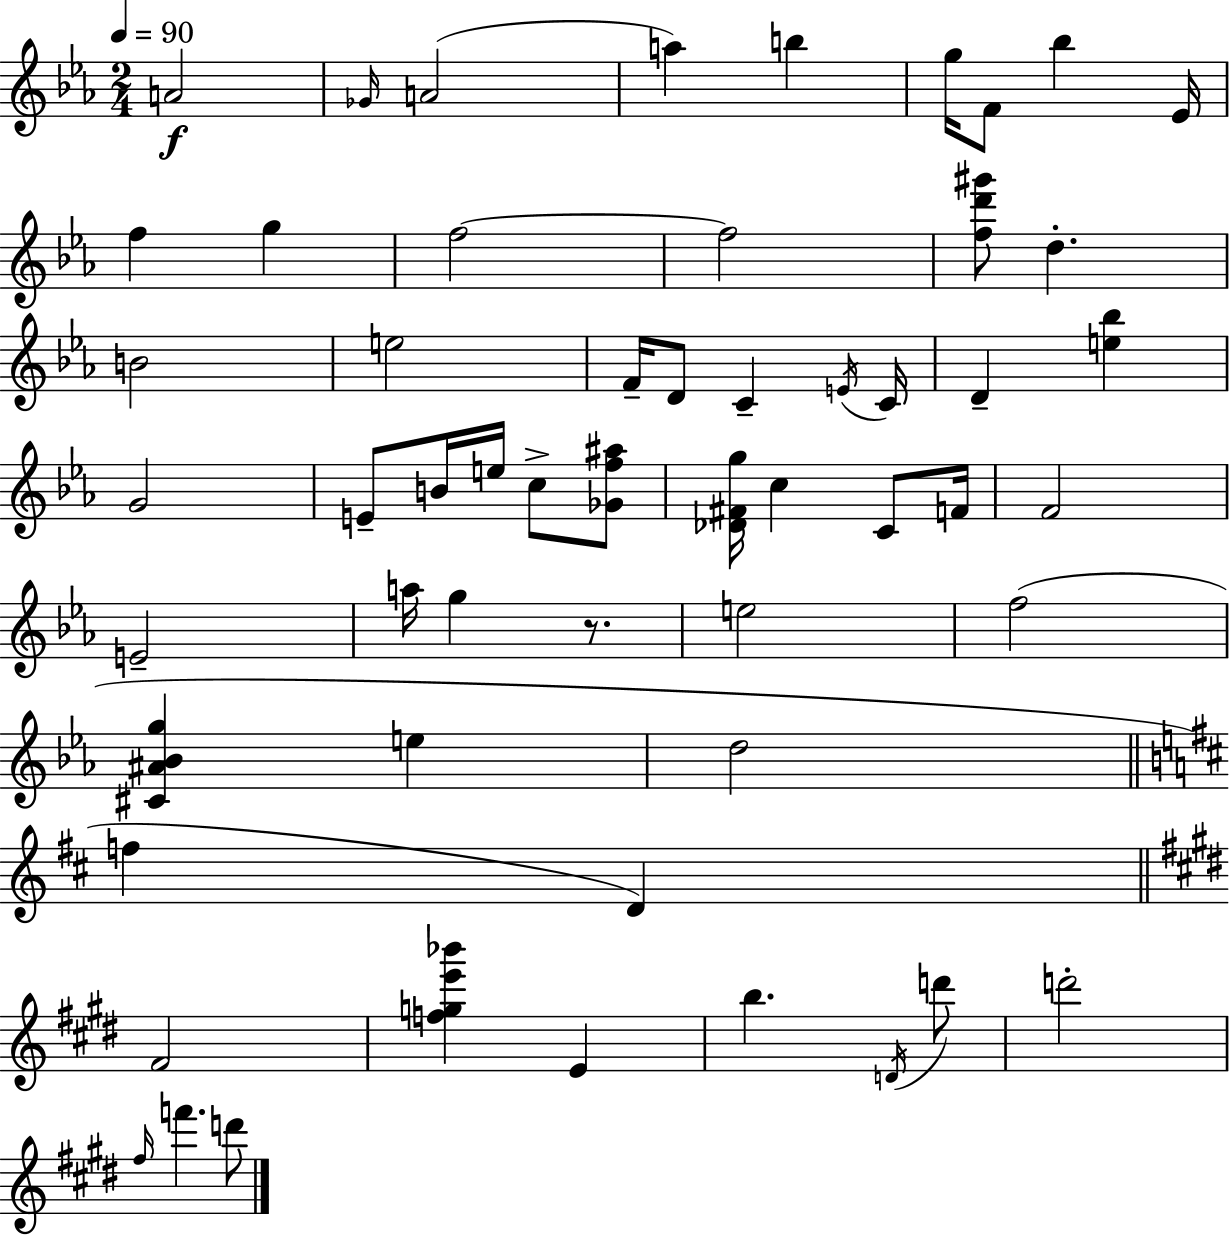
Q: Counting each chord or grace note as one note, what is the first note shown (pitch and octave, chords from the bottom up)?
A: A4